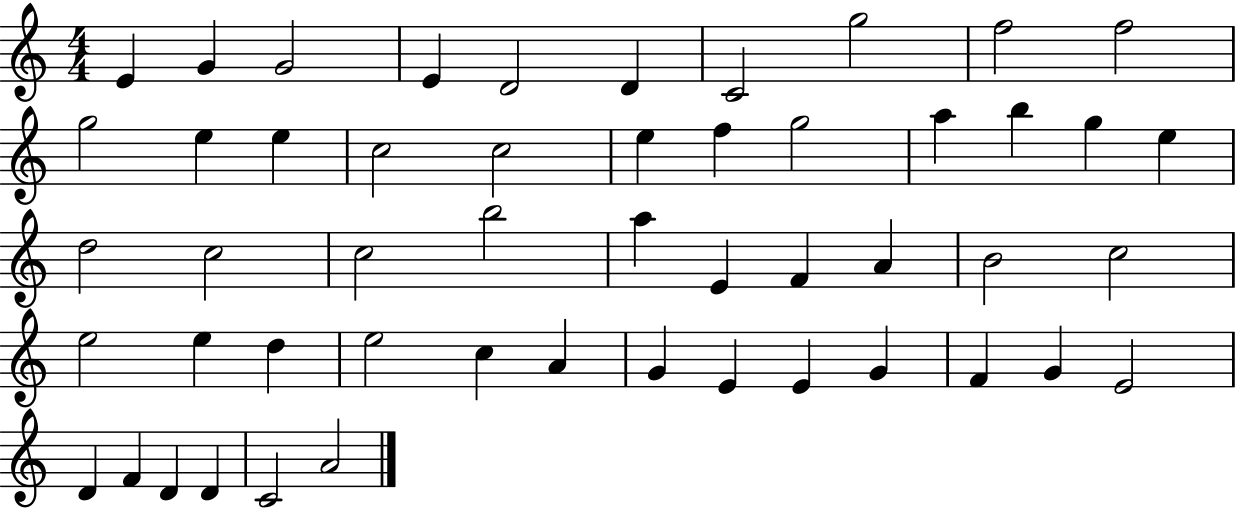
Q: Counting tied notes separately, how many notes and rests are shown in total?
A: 51